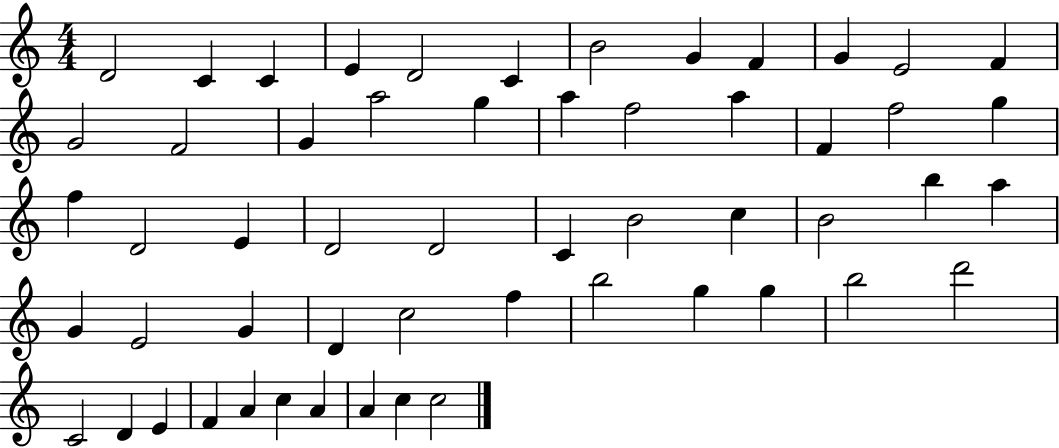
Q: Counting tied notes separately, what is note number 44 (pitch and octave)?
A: B5